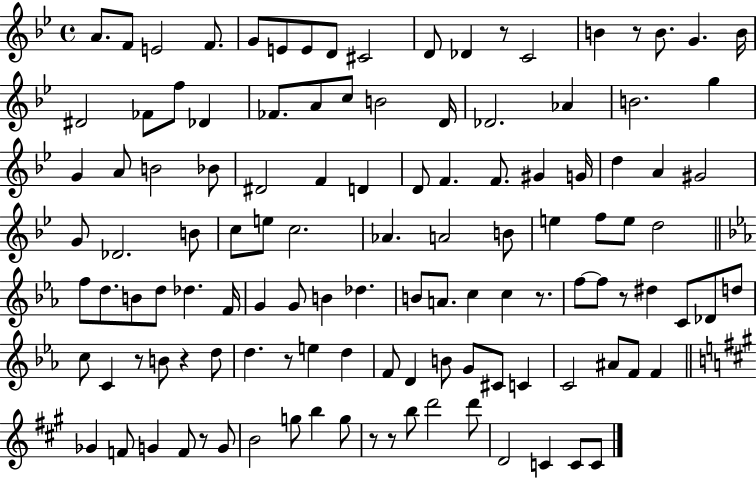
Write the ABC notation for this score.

X:1
T:
M:C
L:1/8
K:Bb
A3/2 F =E4 F3/2 | G =E =E D ^C4 | D _D2 z C4 | =B2 z =B3/2 G3 =B/2 |
^D4 _F =f _D2 | _F3/2 A c =B4 D/2 | _D6 _A2 | =B6 g2 |
G2 A =B4 _B | ^D4 F2 =D2 | D F3 F3/2 ^G2 =G/2 | d2 A2 ^G4 |
G _D6 =B | c =e c6 | _A3 =A4 =B | =e2 f =e d4 ||
K:Cm
f d3/2 =B d _d3 F/2 | G2 G =B2 _d3 | =B =A3/2 c2 c2 z3/2 | f- f z ^d2 C _D =d |
c C2 z =B z2 d | d3 z =e2 d2 | F D2 =B G ^C =C2 | C4 ^A F F2 ||
K:A
_G2 =F =G2 =F z =G | B4 =g b2 =g | z z b d'4 d' | D4 =C2 =C =C |]